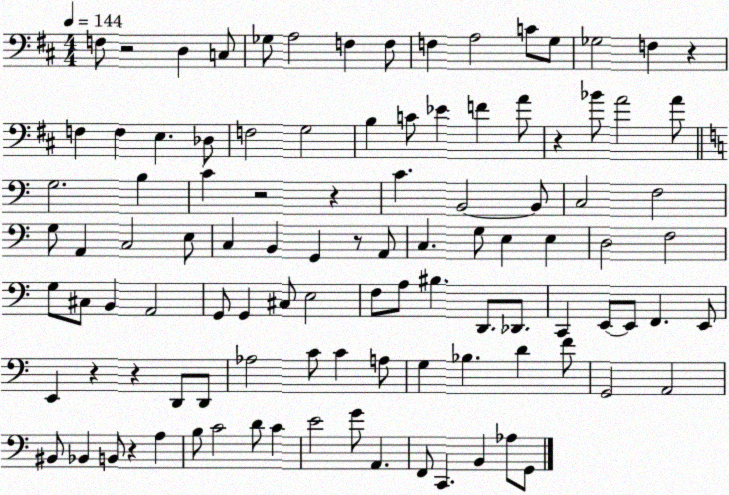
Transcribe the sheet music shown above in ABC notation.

X:1
T:
M:4/4
L:1/8
Q:1/4=144
K:D clef=bass
=F, z4 D,2 =C, | _G, A,4 =F,2 =F, | =F,2 A,4 =C G, | _G,4 =F,2 z2 |
=F,2 =F,2 E,3 _D, | =F,4 G,4 | B,2 =C _E2 =F2 A | z2 _B A4 A ||
K:C clef=bass
G,6 B,2 | C2 z4 z2 | C3 B,,4- B,, | C,4 F,4 |
G, A,,2 C,4 E, | C,2 B,,2 G,,2 z A,, | C,3 G, E,2 E,2 | D,4 F,4 |
G, ^C, B,,2 A,,4 | G,, G,,2 ^C, E,4 | F, A, ^B,3 D,,3/2 _D,,3/2 | C,,2 E,,- E,, F,,3 E,, |
E,,2 z2 z2 D,, D,, | _A,4 C C2 =A, | G,2 _B,3 D2 F | G,,4 A,,4 |
^B,, _B,,2 =B,, z2 A,2 | B, C4 D C2 | E4 G A,,3 | F,, C,,3 B,,2 _A, G,, |]